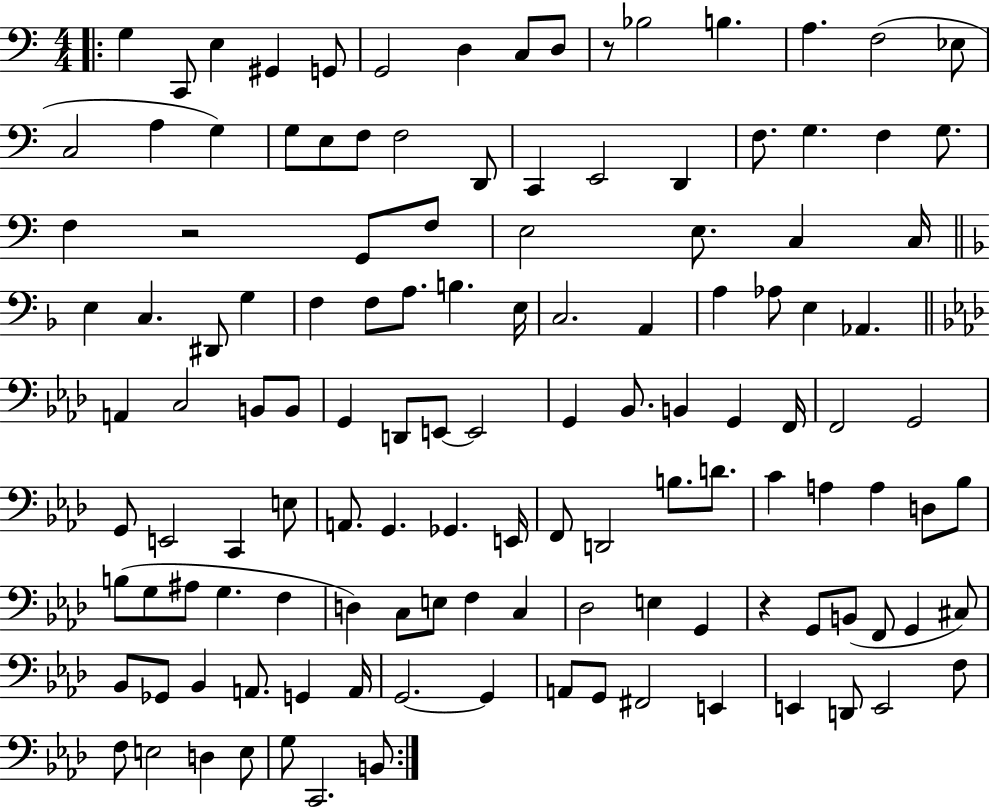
{
  \clef bass
  \numericTimeSignature
  \time 4/4
  \key c \major
  \repeat volta 2 { \bar ".|:" g4 c,8 e4 gis,4 g,8 | g,2 d4 c8 d8 | r8 bes2 b4. | a4. f2( ees8 | \break c2 a4 g4) | g8 e8 f8 f2 d,8 | c,4 e,2 d,4 | f8. g4. f4 g8. | \break f4 r2 g,8 f8 | e2 e8. c4 c16 | \bar "||" \break \key d \minor e4 c4. dis,8 g4 | f4 f8 a8. b4. e16 | c2. a,4 | a4 aes8 e4 aes,4. | \break \bar "||" \break \key aes \major a,4 c2 b,8 b,8 | g,4 d,8 e,8~ e,2 | g,4 bes,8. b,4 g,4 f,16 | f,2 g,2 | \break g,8 e,2 c,4 e8 | a,8. g,4. ges,4. e,16 | f,8 d,2 b8. d'8. | c'4 a4 a4 d8 bes8 | \break b8( g8 ais8 g4. f4 | d4) c8 e8 f4 c4 | des2 e4 g,4 | r4 g,8 b,8( f,8 g,4 cis8) | \break bes,8 ges,8 bes,4 a,8. g,4 a,16 | g,2.~ g,4 | a,8 g,8 fis,2 e,4 | e,4 d,8 e,2 f8 | \break f8 e2 d4 e8 | g8 c,2. b,8 | }
}